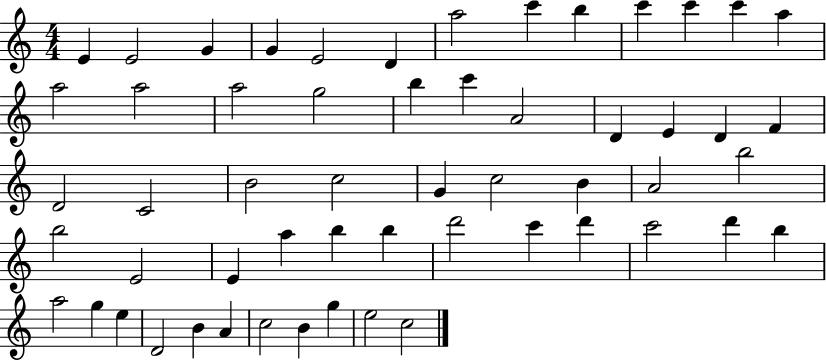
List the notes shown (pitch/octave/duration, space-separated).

E4/q E4/h G4/q G4/q E4/h D4/q A5/h C6/q B5/q C6/q C6/q C6/q A5/q A5/h A5/h A5/h G5/h B5/q C6/q A4/h D4/q E4/q D4/q F4/q D4/h C4/h B4/h C5/h G4/q C5/h B4/q A4/h B5/h B5/h E4/h E4/q A5/q B5/q B5/q D6/h C6/q D6/q C6/h D6/q B5/q A5/h G5/q E5/q D4/h B4/q A4/q C5/h B4/q G5/q E5/h C5/h